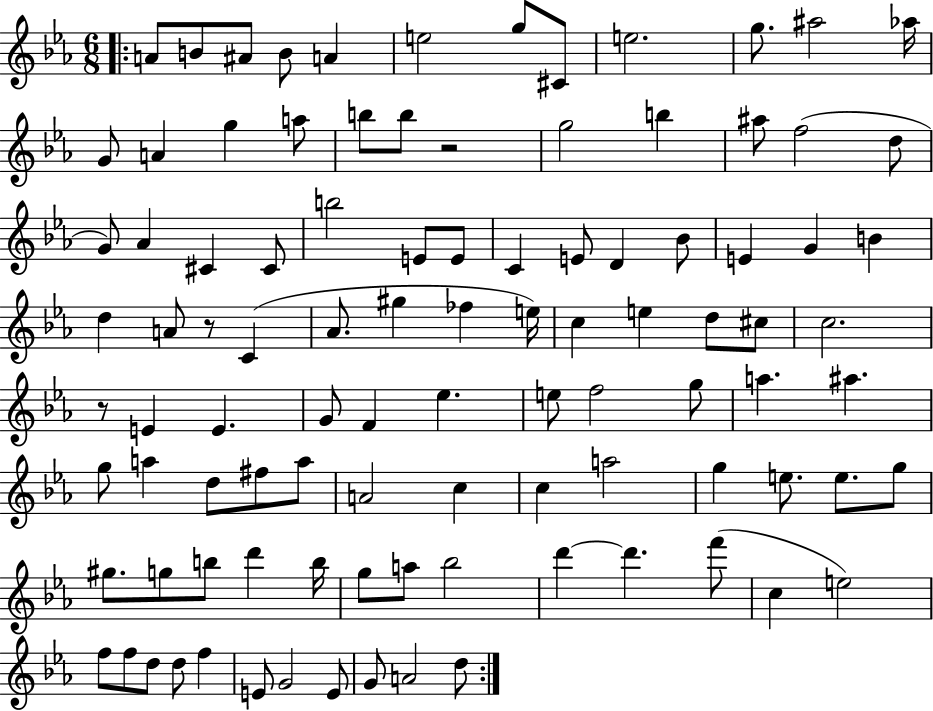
A4/e B4/e A#4/e B4/e A4/q E5/h G5/e C#4/e E5/h. G5/e. A#5/h Ab5/s G4/e A4/q G5/q A5/e B5/e B5/e R/h G5/h B5/q A#5/e F5/h D5/e G4/e Ab4/q C#4/q C#4/e B5/h E4/e E4/e C4/q E4/e D4/q Bb4/e E4/q G4/q B4/q D5/q A4/e R/e C4/q Ab4/e. G#5/q Fb5/q E5/s C5/q E5/q D5/e C#5/e C5/h. R/e E4/q E4/q. G4/e F4/q Eb5/q. E5/e F5/h G5/e A5/q. A#5/q. G5/e A5/q D5/e F#5/e A5/e A4/h C5/q C5/q A5/h G5/q E5/e. E5/e. G5/e G#5/e. G5/e B5/e D6/q B5/s G5/e A5/e Bb5/h D6/q D6/q. F6/e C5/q E5/h F5/e F5/e D5/e D5/e F5/q E4/e G4/h E4/e G4/e A4/h D5/e